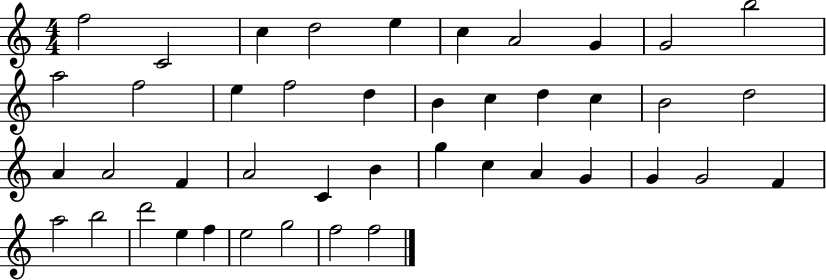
F5/h C4/h C5/q D5/h E5/q C5/q A4/h G4/q G4/h B5/h A5/h F5/h E5/q F5/h D5/q B4/q C5/q D5/q C5/q B4/h D5/h A4/q A4/h F4/q A4/h C4/q B4/q G5/q C5/q A4/q G4/q G4/q G4/h F4/q A5/h B5/h D6/h E5/q F5/q E5/h G5/h F5/h F5/h